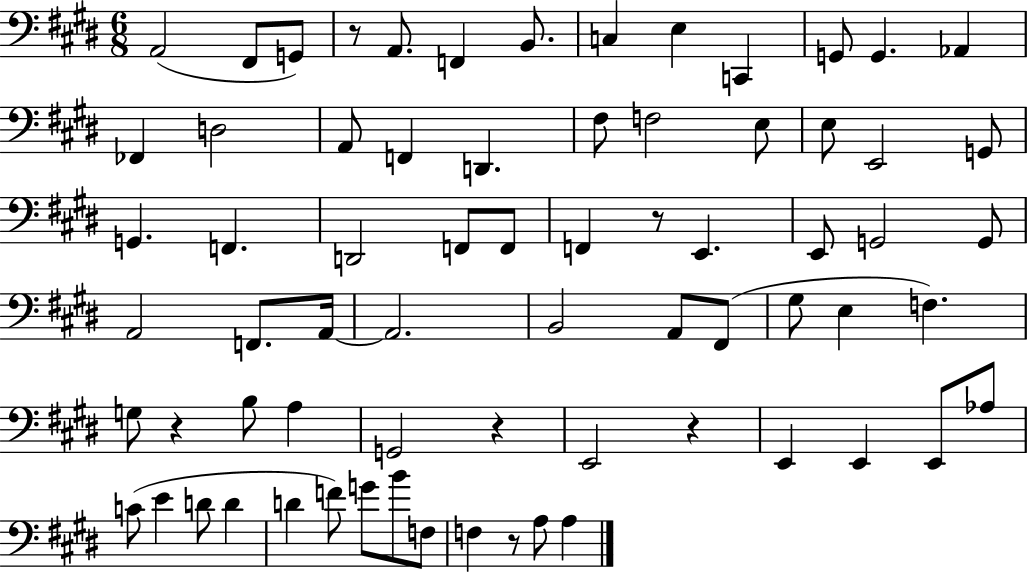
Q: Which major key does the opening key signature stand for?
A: E major